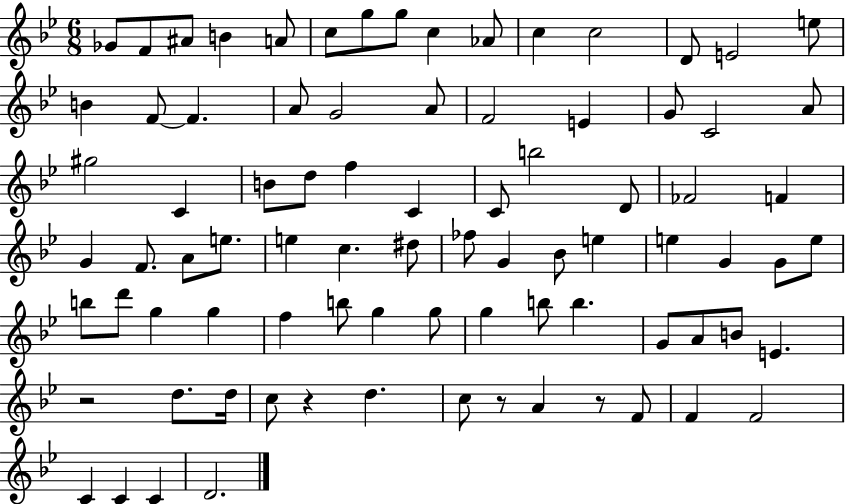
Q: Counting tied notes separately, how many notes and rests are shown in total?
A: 84